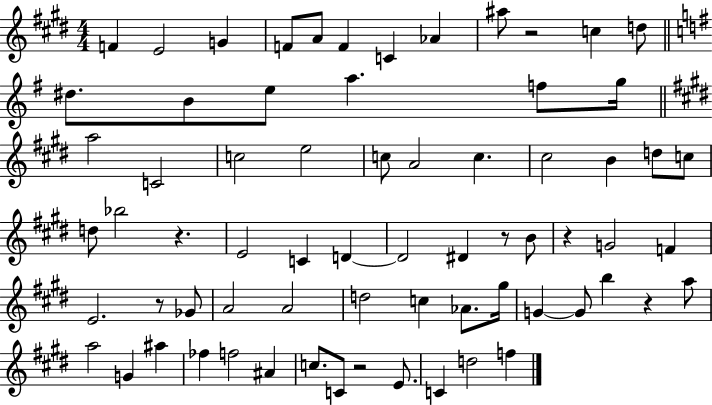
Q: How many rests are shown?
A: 7